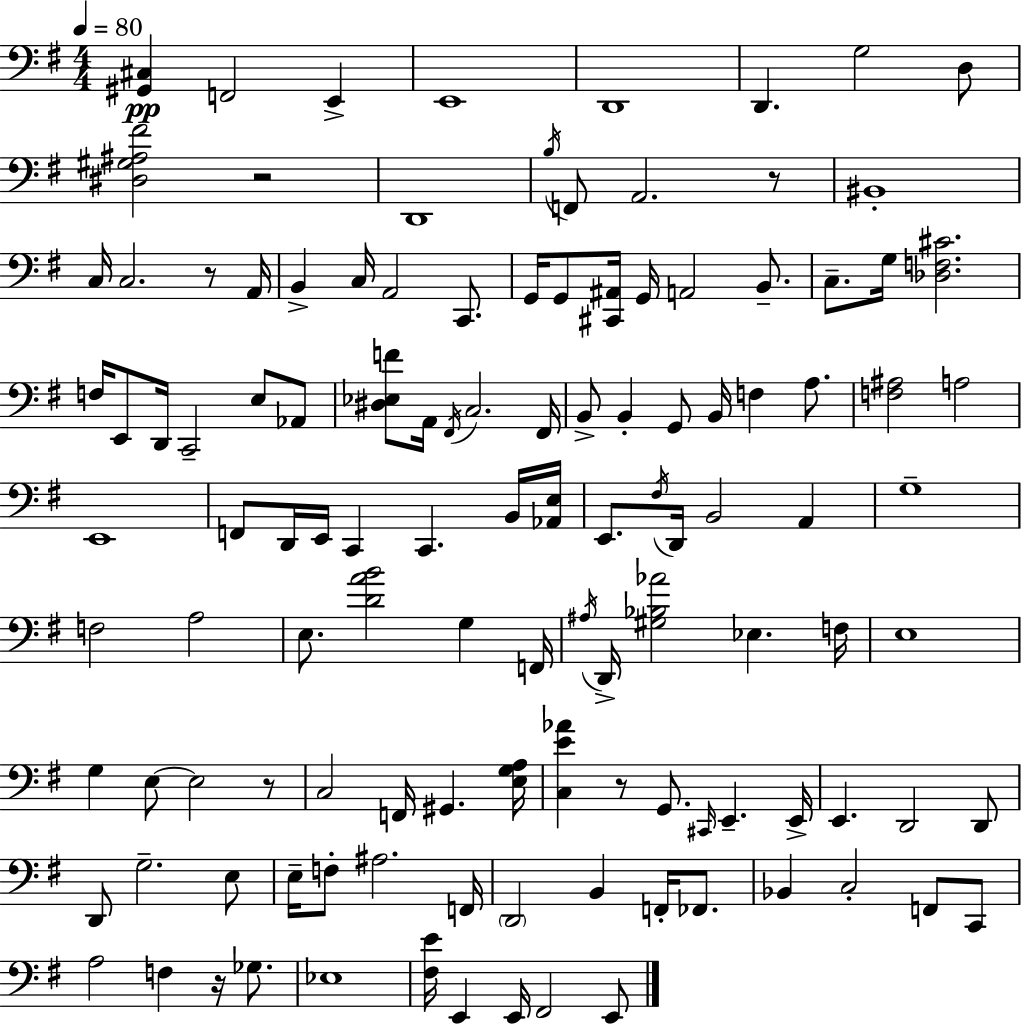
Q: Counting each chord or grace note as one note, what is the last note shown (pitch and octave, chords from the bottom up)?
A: E2